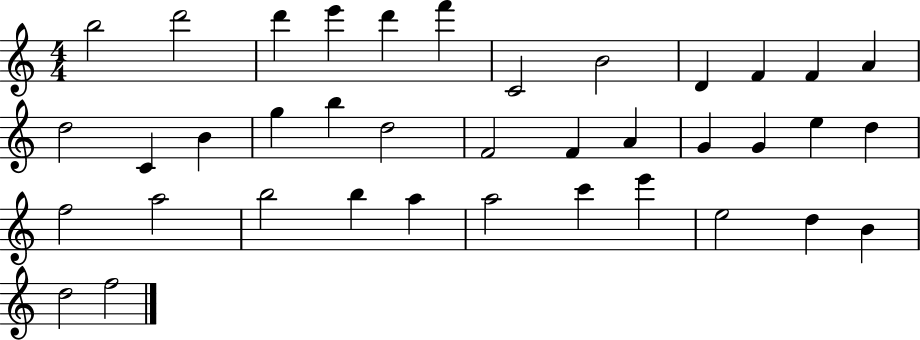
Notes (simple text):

B5/h D6/h D6/q E6/q D6/q F6/q C4/h B4/h D4/q F4/q F4/q A4/q D5/h C4/q B4/q G5/q B5/q D5/h F4/h F4/q A4/q G4/q G4/q E5/q D5/q F5/h A5/h B5/h B5/q A5/q A5/h C6/q E6/q E5/h D5/q B4/q D5/h F5/h